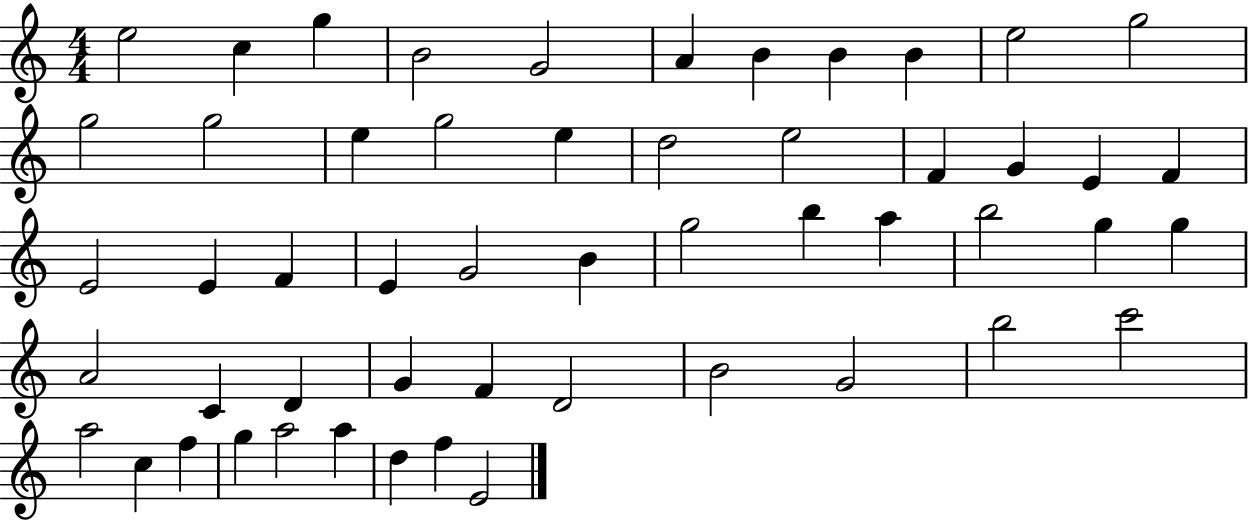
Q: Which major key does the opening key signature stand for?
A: C major